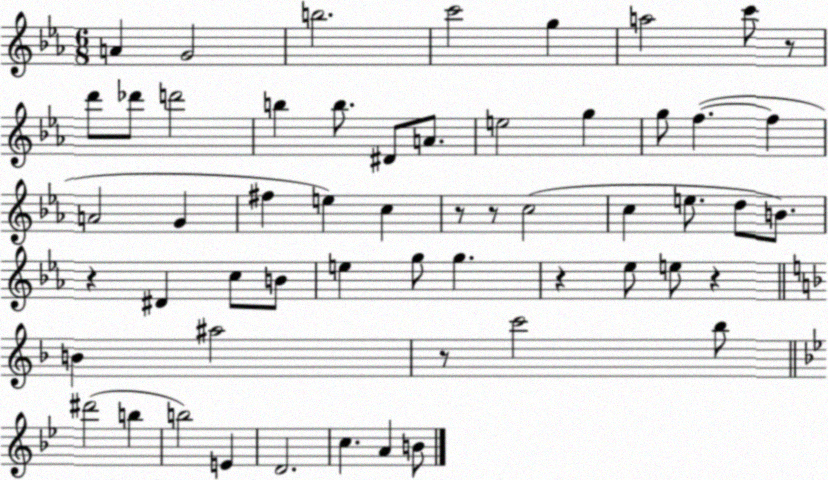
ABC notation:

X:1
T:
M:6/8
L:1/8
K:Eb
=A2 G4 | =b6 | c'4 g2 | =a4 c' z |
d' _d' =d'4 | =b2 =b3/2 ^D =A3/2 | =e4 g2 | g (f3- f2 |
=A4 G2 | ^f2 =e2) c2 | z z (c4 | c2 =e3/2 d =B3/2) |
z2 ^D2 c =B | =e2 g g3 | z2 e =e z2 ||
K:F
=B2 ^a4 | z c'4 b ||
K:Gm
(^d'4 =b2 | =b4) =E2 | D6 | c3 A2 =B |]